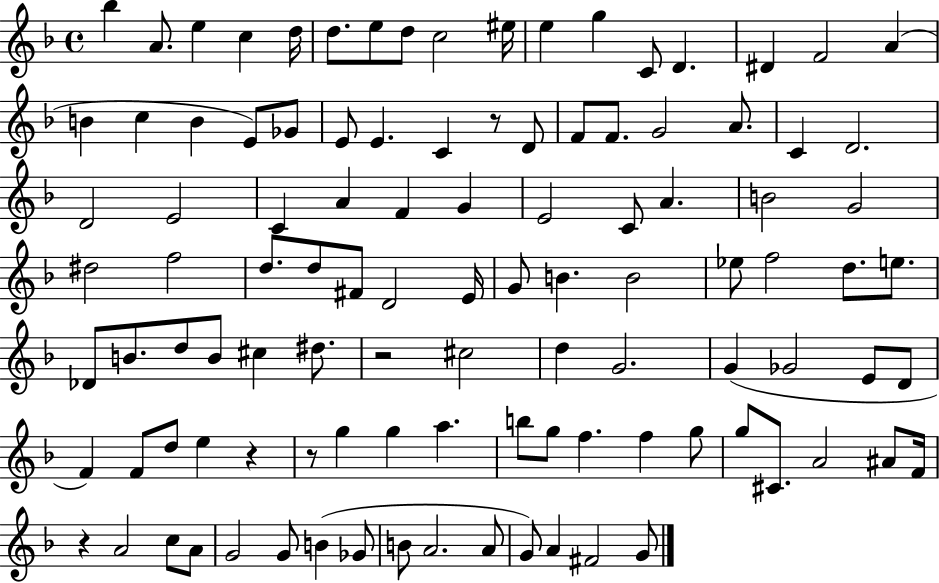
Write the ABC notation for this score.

X:1
T:
M:C
L:1/8
K:F
b2 A3/2 e2 c2 d/2 | d3/2 e d c4 ^e/2 | e2 g2 C D3 | ^D2 F4 (A2 |
=B2 c2 =B2 E) _G | E E3 C2 z D | F F3/2 G4 A3/2 | C2 D6 |
D4 E4 | C2 A2 F2 G2 | E4 C A3 | =B4 G4 |
^d4 f4 | d3/2 d ^F D4 E/2 | G =B3 =B4 | _e f4 d3/2 =e3/2 |
_D =B3/2 =d =B ^c2 ^d3/2 | z4 ^c4 | d2 G6 | (G2 _G4 E D |
F2) F d e2 z2 | z g2 g2 a3 | =b g f3 f2 g | g ^C3/2 A4 ^A F/2 |
z2 A4 c A | G4 G (=B2 _G | =B A6 A | G) A2 ^F4 G |]